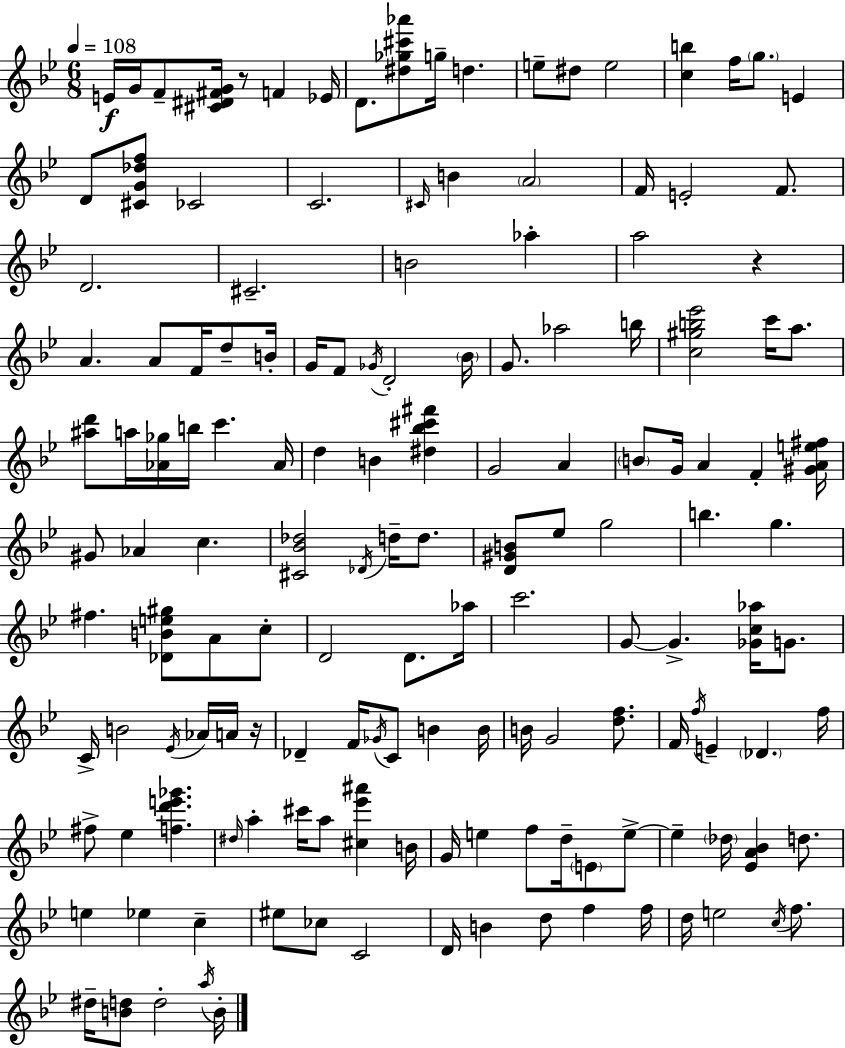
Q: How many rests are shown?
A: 3